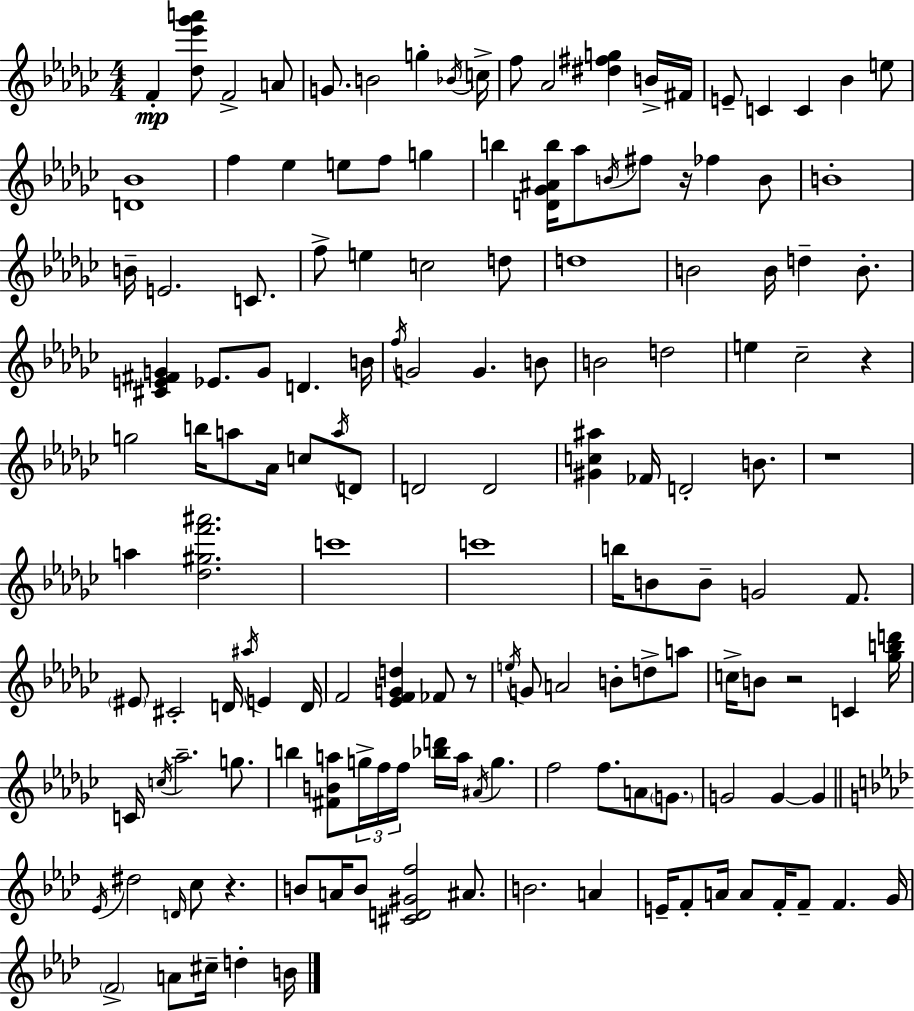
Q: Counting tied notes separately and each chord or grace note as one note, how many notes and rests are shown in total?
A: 149